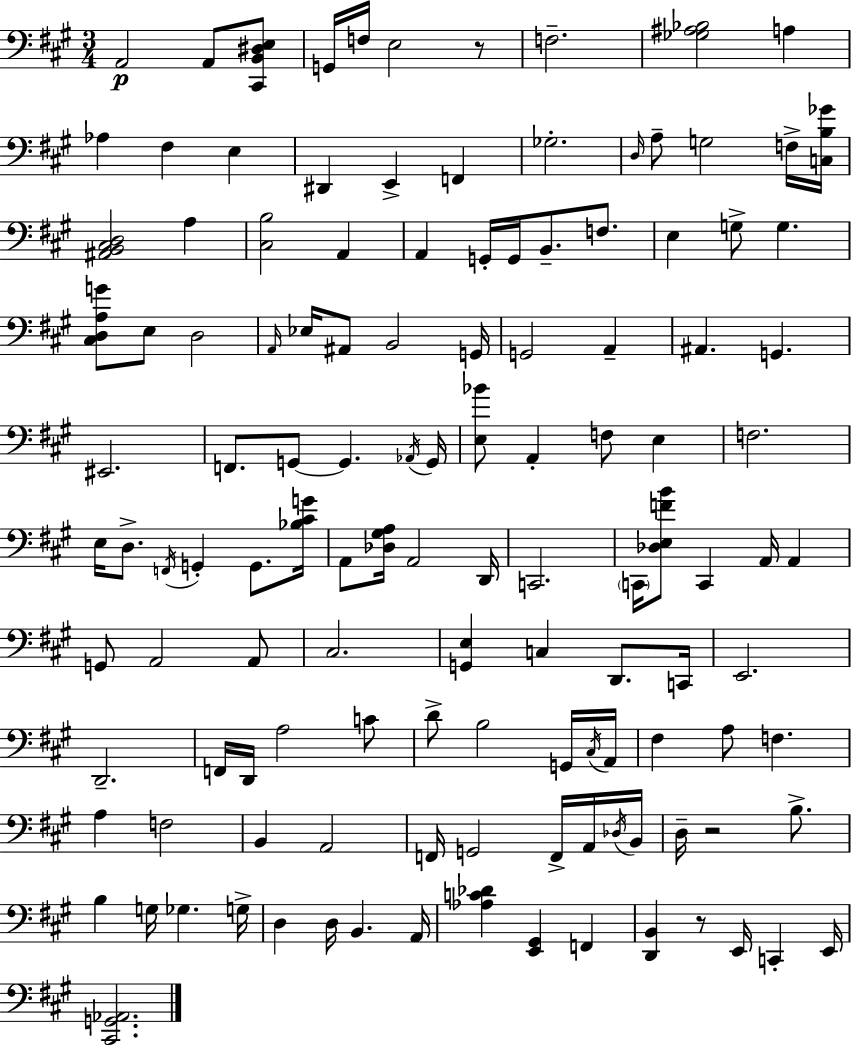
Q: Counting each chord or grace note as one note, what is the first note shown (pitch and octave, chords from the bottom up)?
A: A2